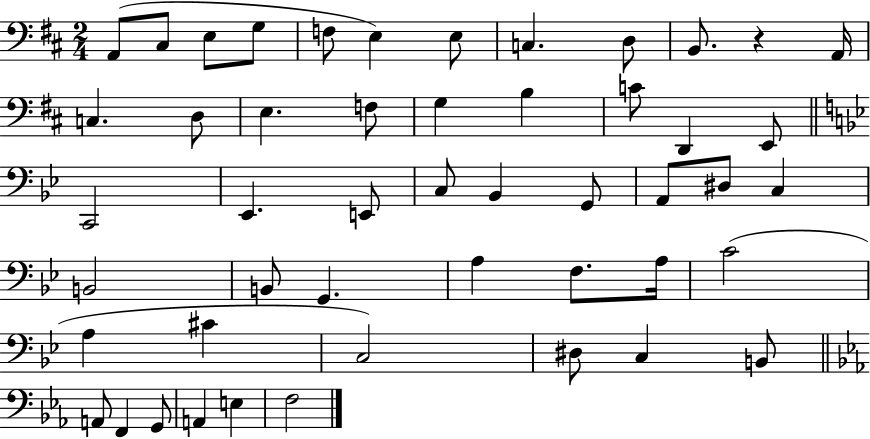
{
  \clef bass
  \numericTimeSignature
  \time 2/4
  \key d \major
  a,8( cis8 e8 g8 | f8 e4) e8 | c4. d8 | b,8. r4 a,16 | \break c4. d8 | e4. f8 | g4 b4 | c'8 d,4 e,8 | \break \bar "||" \break \key g \minor c,2 | ees,4. e,8 | c8 bes,4 g,8 | a,8 dis8 c4 | \break b,2 | b,8 g,4. | a4 f8. a16 | c'2( | \break a4 cis'4 | c2) | dis8 c4 b,8 | \bar "||" \break \key ees \major a,8 f,4 g,8 | a,4 e4 | f2 | \bar "|."
}